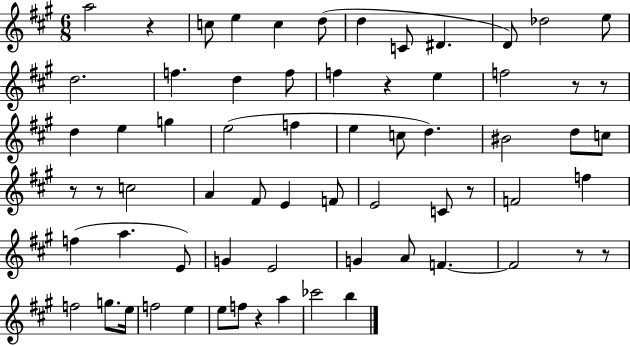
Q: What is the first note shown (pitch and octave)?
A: A5